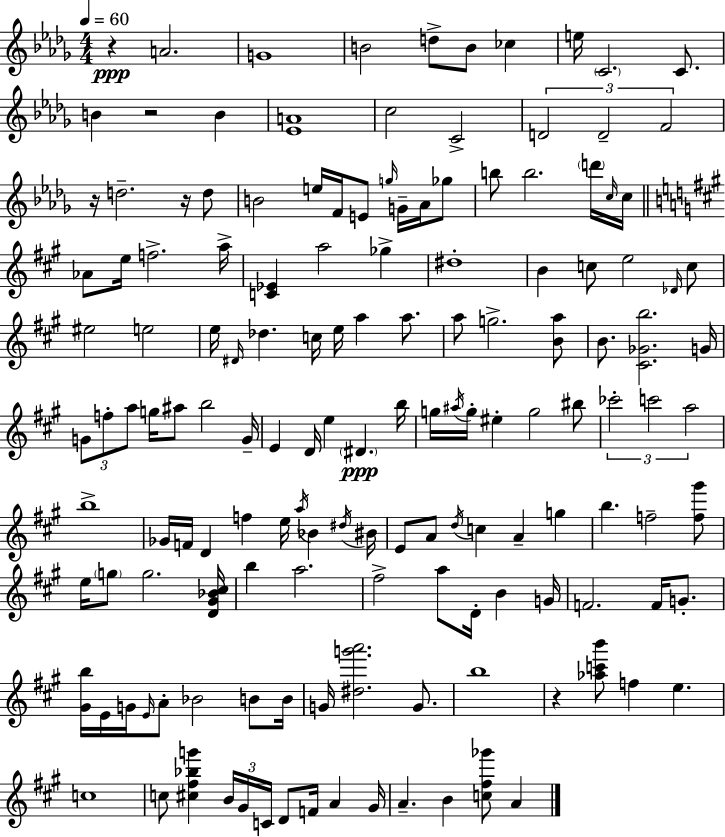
R/q A4/h. G4/w B4/h D5/e B4/e Cb5/q E5/s C4/h. C4/e. B4/q R/h B4/q [Eb4,A4]/w C5/h C4/h 3(D4/h D4/h F4/h) R/s D5/h. R/s D5/e B4/h E5/s F4/s E4/e {G5/s} G4/s Ab4/s Gb5/e B5/e B5/h. D6/s {C5/s} C5/s Ab4/e E5/s F5/h. A5/s [C4,Eb4]/q A5/h Gb5/q D#5/w B4/q C5/e E5/h {Db4/s} C5/e E#5/h E5/h E5/s {D#4/s} Db5/q. C5/s E5/s A5/q A5/e. A5/e G5/h. [B4,A5]/e B4/e. [C#4,Gb4,B5]/h. G4/s 3(G4/e F5/e A5/e) G5/s A#5/e B5/h G4/s E4/q D4/s E5/q D#4/q. B5/s G5/s {A#5/s} G5/s E#5/q G5/h B#5/e 3(Cb6/h C6/h A5/h) B5/w Gb4/s F4/s D4/q F5/q E5/s {A5/s} Bb4/q {D#5/s} B#4/s E4/e A4/e {D5/s} C5/q A4/q G5/q B5/q. F5/h [F5,G#6]/e E5/s G5/e G5/h. [D4,G#4,Bb4,C#5]/s B5/q A5/h. F#5/h A5/e D4/s B4/q G4/s F4/h. F4/s G4/e. [G#4,B5]/s E4/s G4/s {E4/s} A4/e Bb4/h B4/e B4/s G4/s [D#5,G6,A6]/h. G4/e. B5/w R/q [Ab5,C6,B6]/e F5/q E5/q. C5/w C5/e [C#5,F#5,Bb5,G6]/q 3(B4/s G#4/s C4/s) D4/e F4/s A4/q G#4/s A4/q. B4/q [C5,F#5,Gb6]/e A4/q